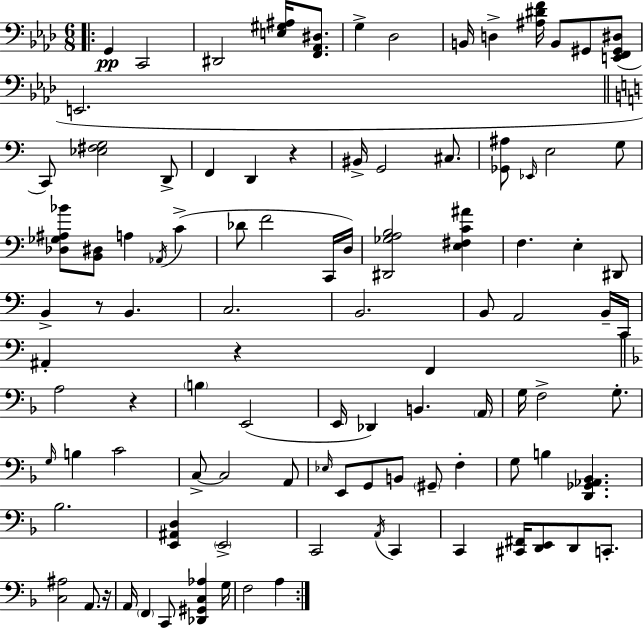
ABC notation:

X:1
T:
M:6/8
L:1/8
K:Fm clef=bass
|: !pp!G,,2 C,,4 | ^D,,4 [=E,^G,^A,]/2 [F,,_A,,^D,]3/2 | !accent!G,2 D,4 | =B,,/2 !accent!=D,2 [^A,^DF]/2 =B,, ^G,, ([=E,,F,,^G,,^D,] |
=E,,6 ||
K:C clef=bass
C,,) [_E,^F,G,]4 !accent!D,, | F,,2 D,,2 z2 | !accent!^B,,/2 G,,4 ^C,3/2 | [_G,,^A,] {_E,,/2} =E,4 =G, |
[_D,_G,^A,_B] [=B,,^D,] =A,2 {/_A,,/2} (!accent!C2 | _D F4 C,,/2 =D,/2) | [^D,,_G,A,B,]4 [E,^F,C^A]2 | F,3 .E,2 ^D,, |
!accent!B,,2 z B,,3 | C,6 | B,,6 | B,, A,,4 !tenuto!B,,/2 C,,/2 |
.^A,,2 z2 F,,2 ||
K:F clef=bass
A,4 z2 | =B,2 (E,,4 | E,,/2 _D,,2) =B,,3 A,,/2 | G,/2 !accent!F,4 .G,3/2 |
{G,/2} =B,2 C4 | !accent!C,- C,4 A,, | {_E,/2} =E,, G,, =B,, !tenuto!^G,, .F,2 | G, =B,2 [D,,_G,,_A,,_B,,]3 |
B,6 | [E,,^A,,D,]2 !accent!E,,4 | C,,4 {/A,,/2} C,,2 | C,,2 [^C,,^F,,]/2 [D,,E,,] D,, .=C,,3/2 |
[C,^A,]4 =A,,3/2 z/2 | A,,/2 F,,2 C,, [_D,,^G,,C,_A,]2 =G,/2 | F,4 A,2 :|